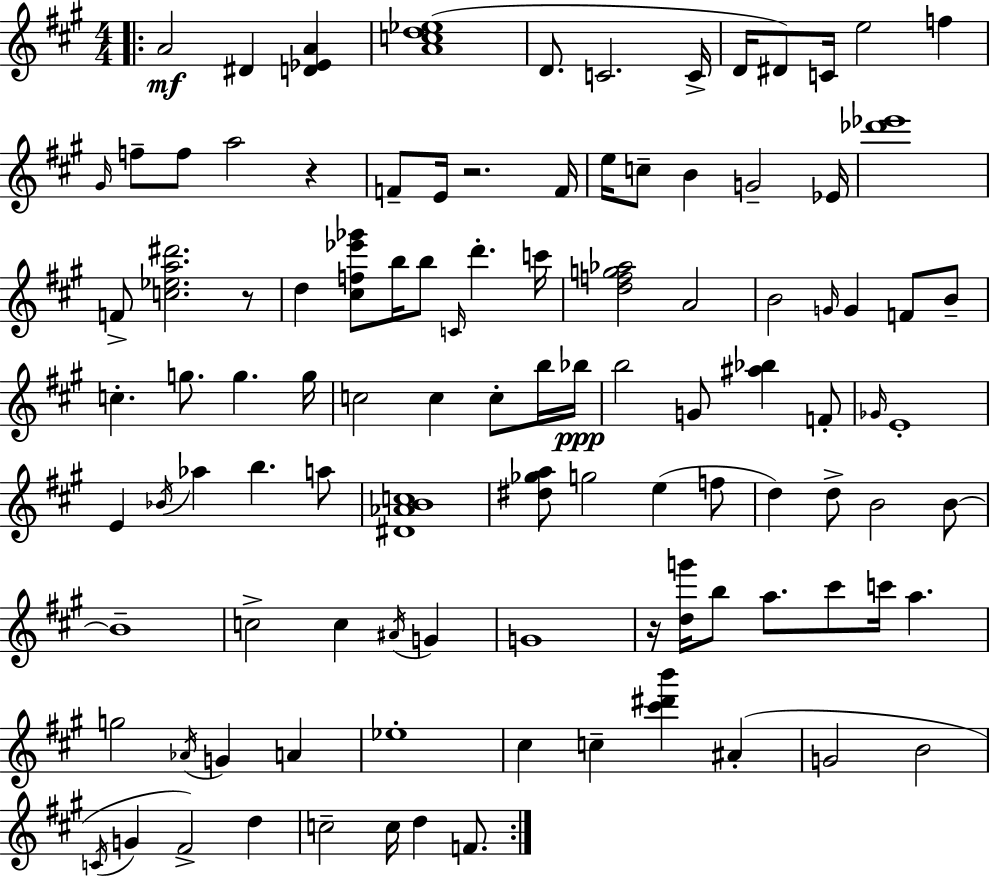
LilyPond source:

{
  \clef treble
  \numericTimeSignature
  \time 4/4
  \key a \major
  \repeat volta 2 { \bar ".|:" a'2\mf dis'4 <d' ees' a'>4 | <a' c'' d'' ees''>1( | d'8. c'2. c'16-> | d'16 dis'8) c'16 e''2 f''4 | \break \grace { gis'16 } f''8-- f''8 a''2 r4 | f'8-- e'16 r2. f'16 | e''16 c''8-- b'4 g'2-- ees'16 | <des''' ees'''>1 | \break f'8-> <c'' ees'' a'' dis'''>2. r8 | d''4 <cis'' f'' ees''' ges'''>8 b''16 b''8 \grace { c'16 } d'''4.-. c'''16 | <d'' f'' g'' aes''>2 a'2 | b'2 \grace { g'16 } g'4 f'8 b'8-- | \break c''4.-. g''8. g''4. g''16 | c''2 c''4 c''8-. b''16 bes''16\ppp | b''2 g'8 <ais'' bes''>4 f'8-. | \grace { ges'16 } e'1-. | \break e'4 \acciaccatura { bes'16 } aes''4 b''4. a''8 | <dis' aes' b' c''>1 | <dis'' ges'' a''>8 g''2 e''4( f''8 | d''4) d''8-> b'2 b'8~ | \break b'1-- | c''2-> c''4 \acciaccatura { ais'16 } g'4 | g'1 | r16 <d'' g'''>16 b''8 a''8. cis'''8 c'''16 a''4. | \break g''2 \acciaccatura { aes'16 } g'4 a'4 | ees''1-. | cis''4 c''4-- <cis''' dis''' b'''>4 ais'4-.( | g'2 b'2 | \break \acciaccatura { c'16 } g'4 fis'2->) d''4 | c''2-- c''16 d''4 f'8. | }
}